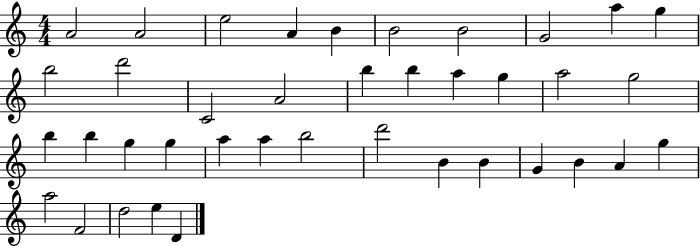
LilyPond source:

{
  \clef treble
  \numericTimeSignature
  \time 4/4
  \key c \major
  a'2 a'2 | e''2 a'4 b'4 | b'2 b'2 | g'2 a''4 g''4 | \break b''2 d'''2 | c'2 a'2 | b''4 b''4 a''4 g''4 | a''2 g''2 | \break b''4 b''4 g''4 g''4 | a''4 a''4 b''2 | d'''2 b'4 b'4 | g'4 b'4 a'4 g''4 | \break a''2 f'2 | d''2 e''4 d'4 | \bar "|."
}